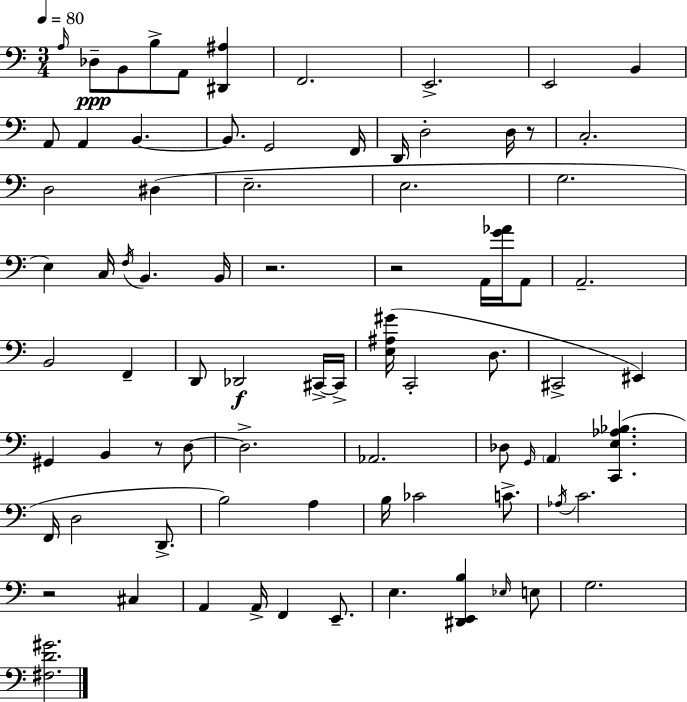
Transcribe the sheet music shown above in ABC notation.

X:1
T:
M:3/4
L:1/8
Q:1/4=80
K:C clef=bass
{A,/2} !ppp!!tenuto!_D, B,, !accent!B, A,, [^D,,^A,]2 | F,,6 | !accent!E,,6 | E,,4 B,,2 |
A,, A,,2 B,,3- | B,,3/2 G,,4 F,,/2 | D,,/2 .D,4 D,/2 z | .C,6 |
D,4 (^D,2 | !tenuto!E,6 | E,6 | G,6 |
E,2) C,/2 {/F,/2} B,,3 B,,/2 | z6 | z4 A,,/2 [G_A]/2 =A,, | !tenuto!A,,6 |
B,,4 !tenuto!F,,2 | D,, !f!_D,,4 !accent!^C,,/2- !accent!^C,,/2 | ([E,^A,^G]/2 .C,,4 D,3/2 | !accent!^C,,4 ^E,,2) |
^G,,2 B,,2 z D,- | !accent!D,6 | _A,,6 | _D, {G,,/2} A,,2 ([C,,E,_A,_B,]3 |
F,,/2 D,4 !accent!D,,3/2 | B,4) A,2 | B,/2 _C4 !accent!=C3/2 | {/_A,/2} C6 |
z4 ^C,2 | A,,2 !accent!A,,/2 F,,2 !tenuto!E,,3/2 | E,3 [^D,,E,,B,]2 {_E,/2} =E, | G,6 |
[^F,D^G]6 |]